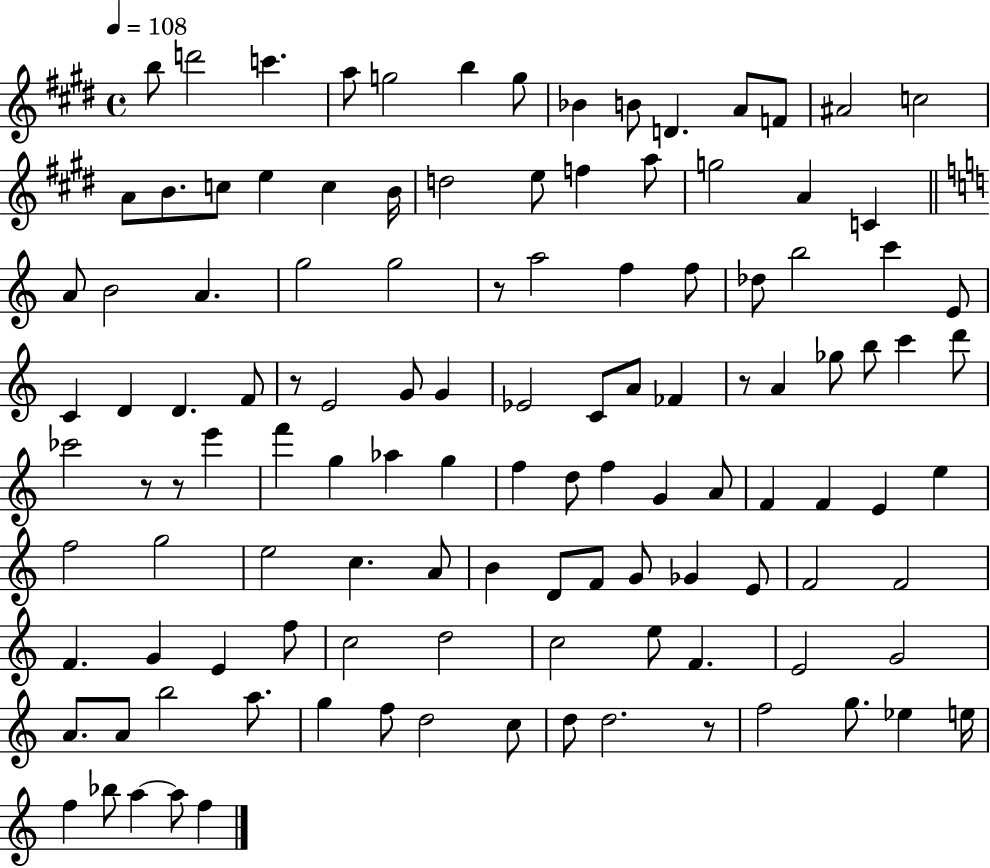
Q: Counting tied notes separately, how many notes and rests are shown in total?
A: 119